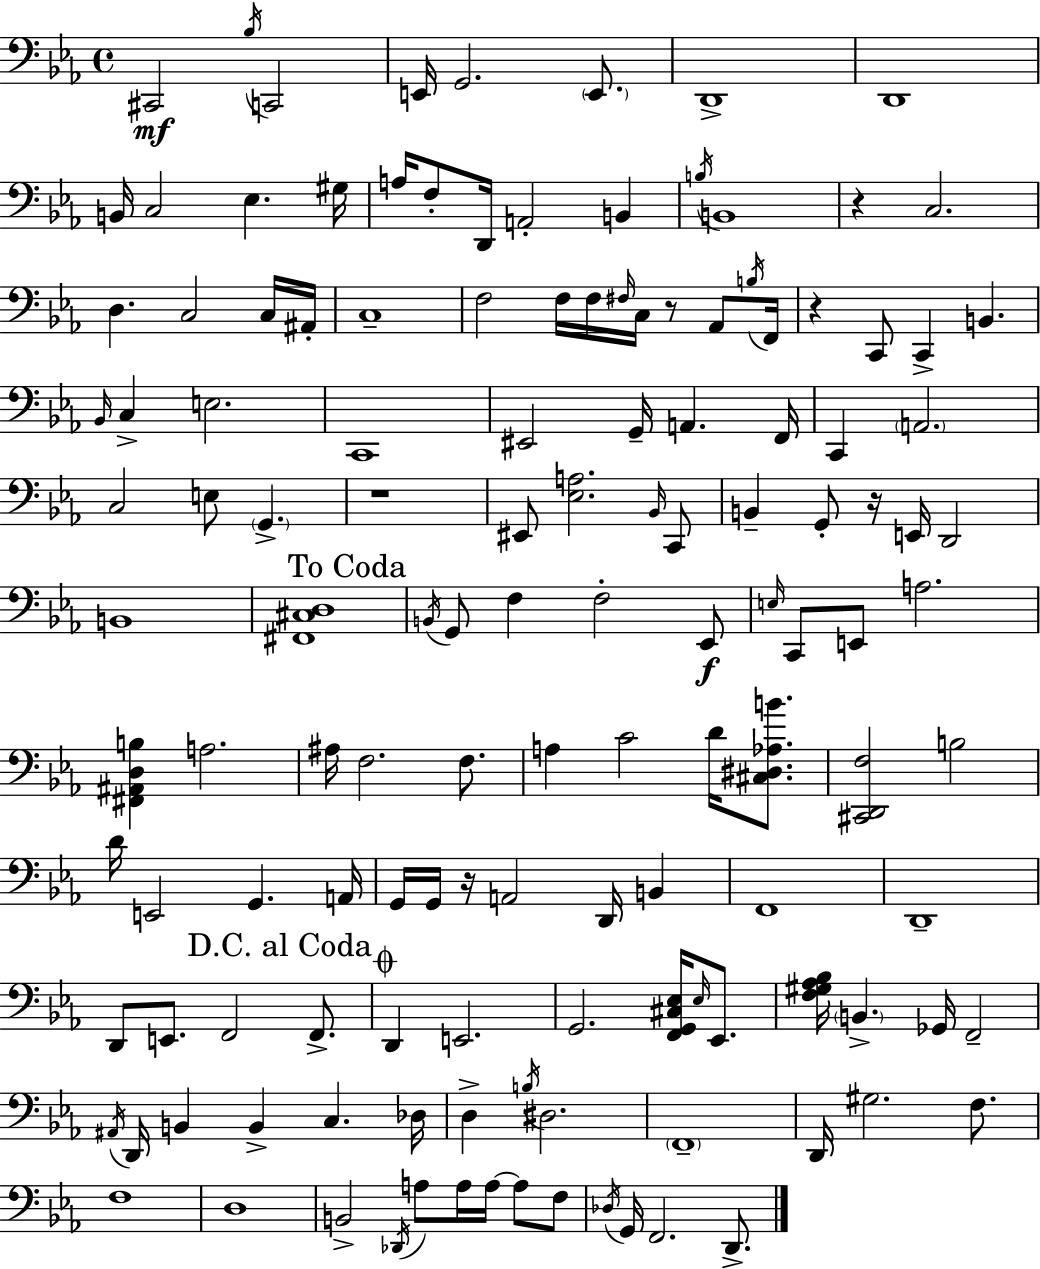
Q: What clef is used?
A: bass